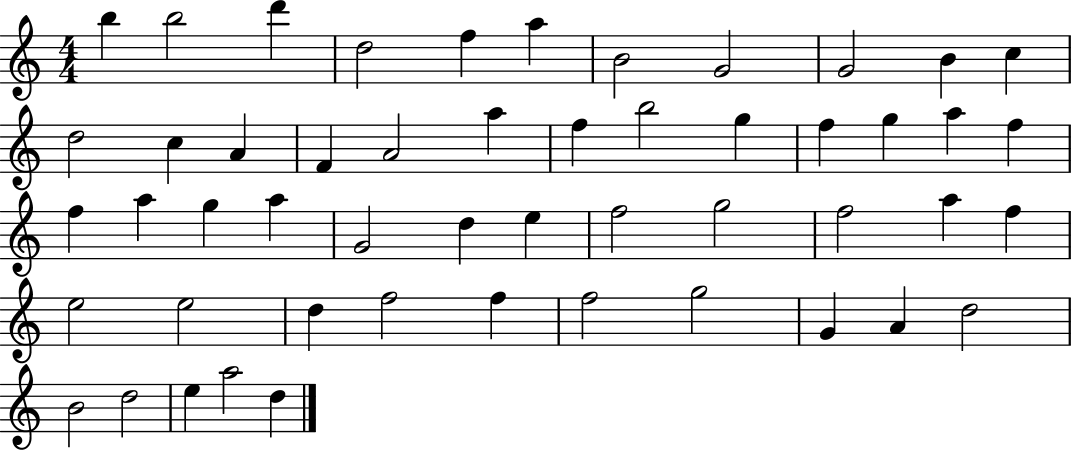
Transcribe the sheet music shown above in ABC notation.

X:1
T:
M:4/4
L:1/8
K:C
b2 b4 d'2 | d4 f2 a2 | B4 G4 | G4 B2 c2 |
d4 c2 A2 | F2 A4 a2 | f2 b4 g2 | f2 g2 a2 f2 |
f2 a2 g2 a2 | G4 d2 e2 | f4 g4 | f4 a2 f2 |
e4 e4 | d2 f4 f2 | f4 g4 | G2 A2 d4 |
B4 d4 | e2 a4 d2 |]